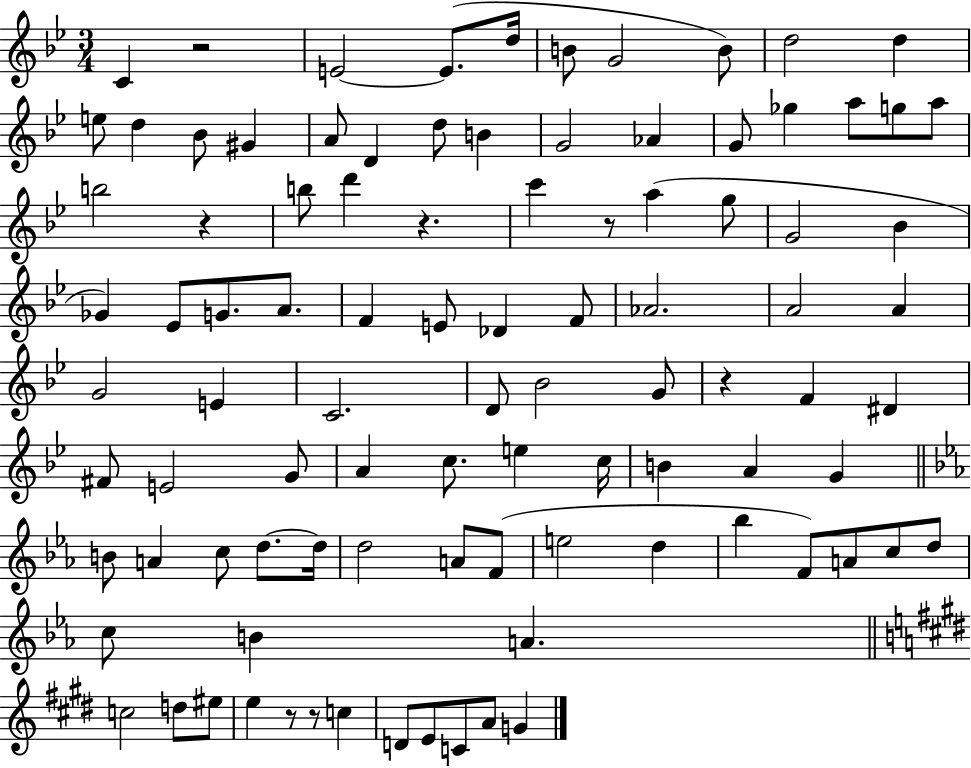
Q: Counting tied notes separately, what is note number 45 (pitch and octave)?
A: E4